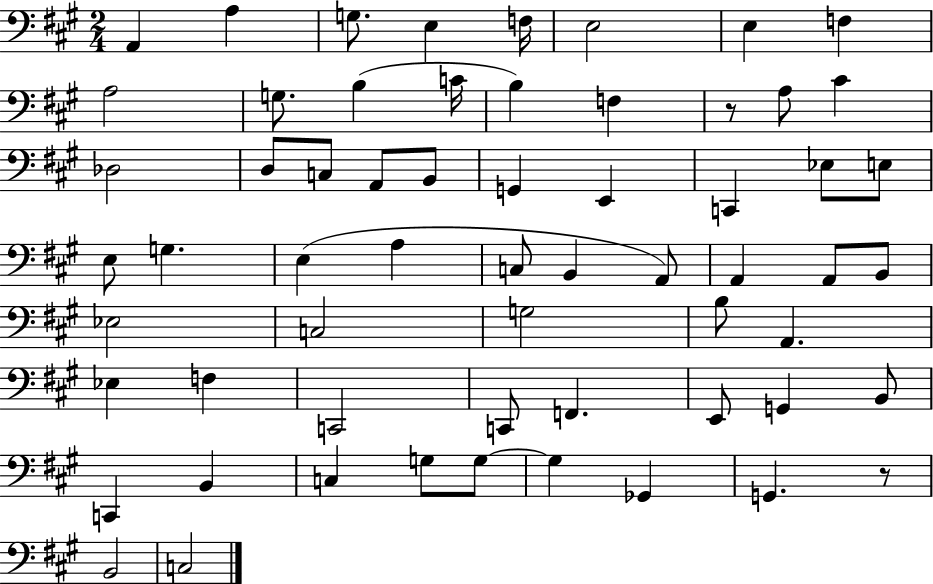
X:1
T:
M:2/4
L:1/8
K:A clef=bass
A,,2 A,2 | =G,3/2 E,2 =F,/2 | E,4 | E,2 =F,2 |
A,4 | =G,3/2 (B,2 =C/2 | B,2) =F,2 | z A, C2 |
_D,4 | D, =C, A,, B,, | =G,,2 E,,2 | =C,,2 _E, =E, |
E, =G,3 | (E,2 A,2 | =C, B,,2 A,,) | A,,2 A,, B,, |
_E,4 | =C,4 | =G,4 | B, A,,3 |
_E,2 =F,2 | =C,,4 | =C,, =F,,3 | E,, =G,,2 B,, |
=C,,2 B,,2 | =C,2 =G, =G,- | =G,2 _G,,2 | =G,,3 z |
B,,4 | =C,4 |]